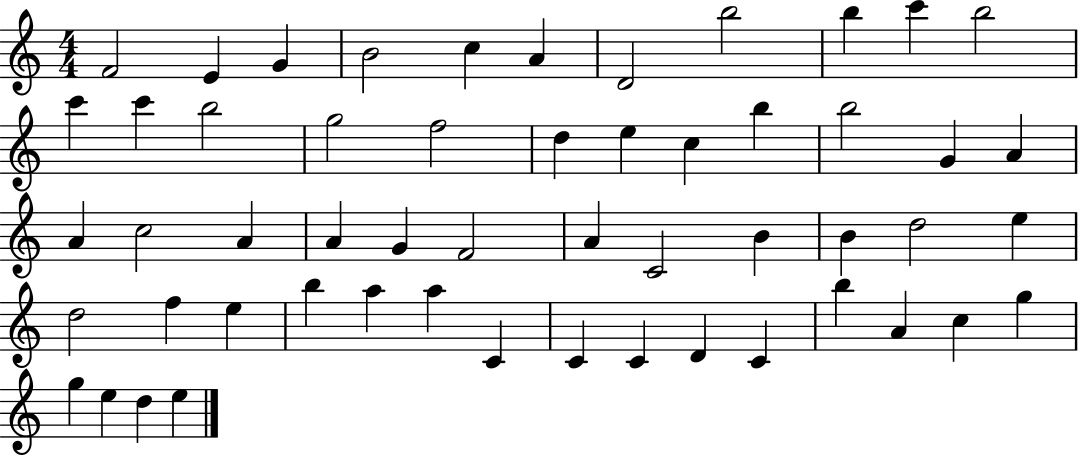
X:1
T:
M:4/4
L:1/8
K:C
F4 E2 G2 | B4 c2 A2 | D4 b4 | b2 c'2 b4 |
c'2 c'2 b4 | g4 f4 | d2 e2 c2 b2 | b4 G2 A2 |
A2 c4 A2 | A2 G2 F4 | A2 C4 B2 | B2 d4 e2 |
d4 f2 e2 | b2 a2 a2 C2 | C2 C2 D2 C2 | b2 A2 c2 g2 |
g2 e2 d2 e2 |]